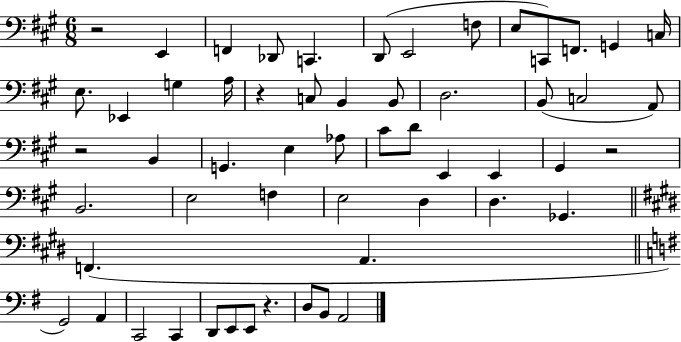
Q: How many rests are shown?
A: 5